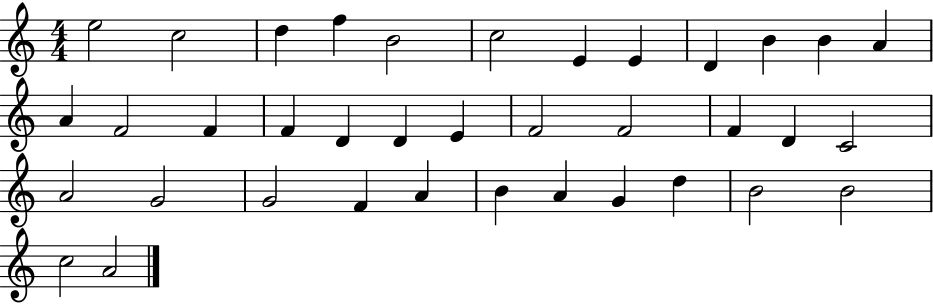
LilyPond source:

{
  \clef treble
  \numericTimeSignature
  \time 4/4
  \key c \major
  e''2 c''2 | d''4 f''4 b'2 | c''2 e'4 e'4 | d'4 b'4 b'4 a'4 | \break a'4 f'2 f'4 | f'4 d'4 d'4 e'4 | f'2 f'2 | f'4 d'4 c'2 | \break a'2 g'2 | g'2 f'4 a'4 | b'4 a'4 g'4 d''4 | b'2 b'2 | \break c''2 a'2 | \bar "|."
}